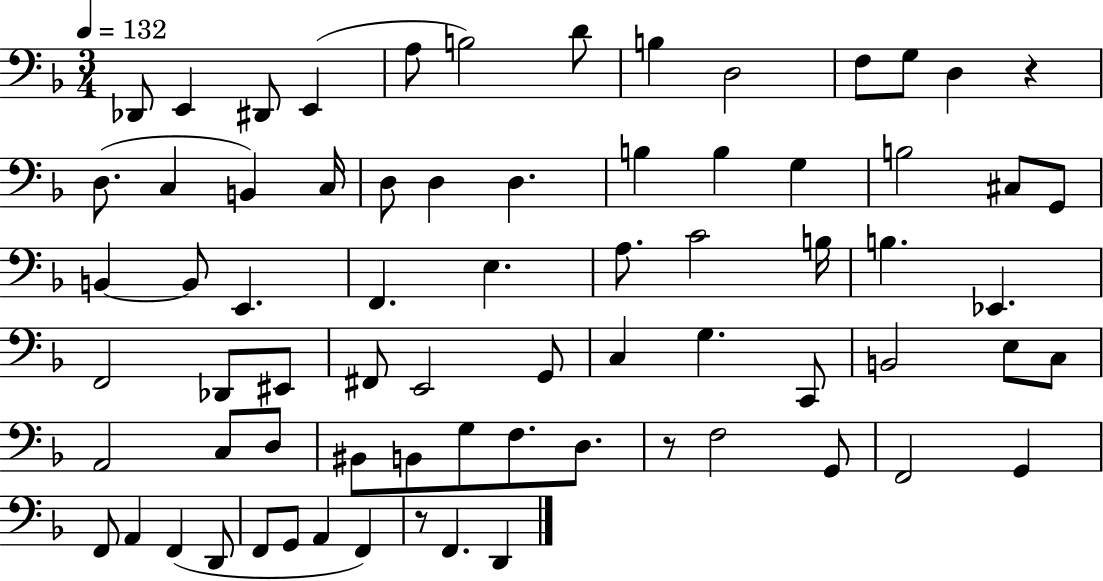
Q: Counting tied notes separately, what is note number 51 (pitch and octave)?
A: B#2